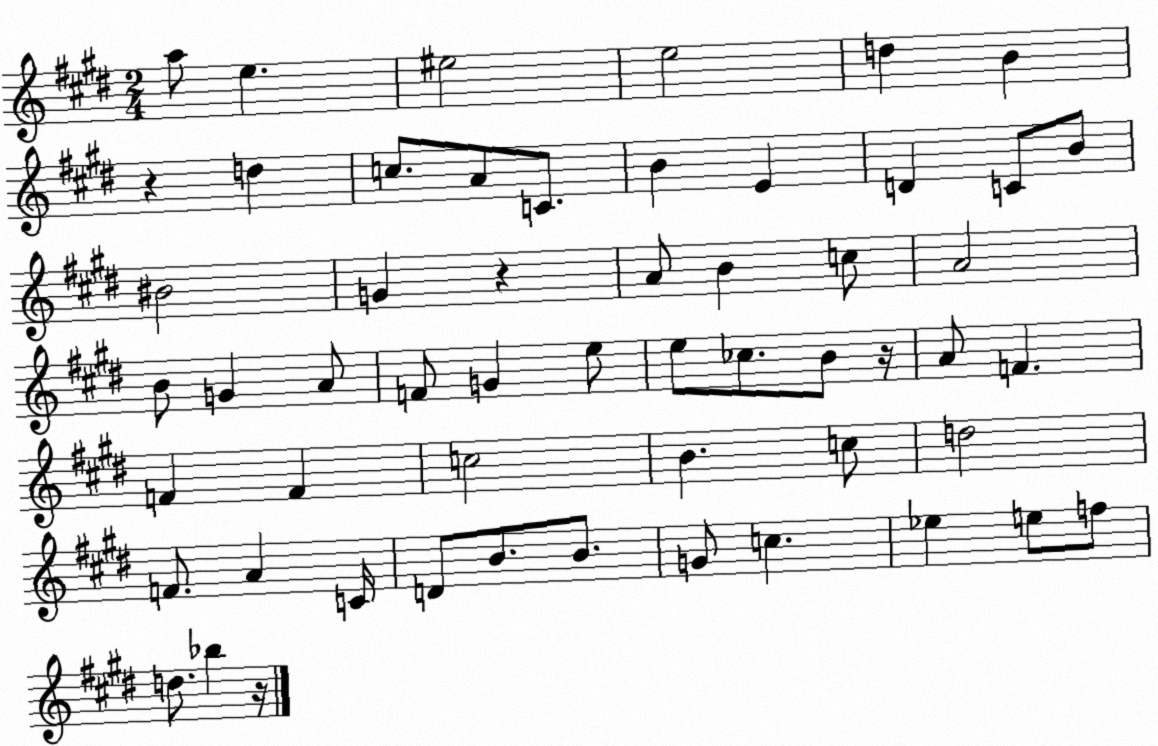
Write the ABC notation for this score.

X:1
T:
M:2/4
L:1/8
K:E
a e3 | ^e4 | e4 | =d2 B2 |
z2 =d2 | =c3/2 A =C3/2 | B2 E2 | =D2 =C B |
^B4 | =G2 z2 | A B2 =c | A4 |
B =G2 A | =F =G2 e | e _c3/2 B z/2 | A =F3 |
=F2 =F2 | =c4 | B3 =c | =d4 |
=F3/2 A2 =C/2 | =D B3/2 B3/2 | =G =c3 | _e2 =e =f |
=d3/2 _b2 z/2 |]